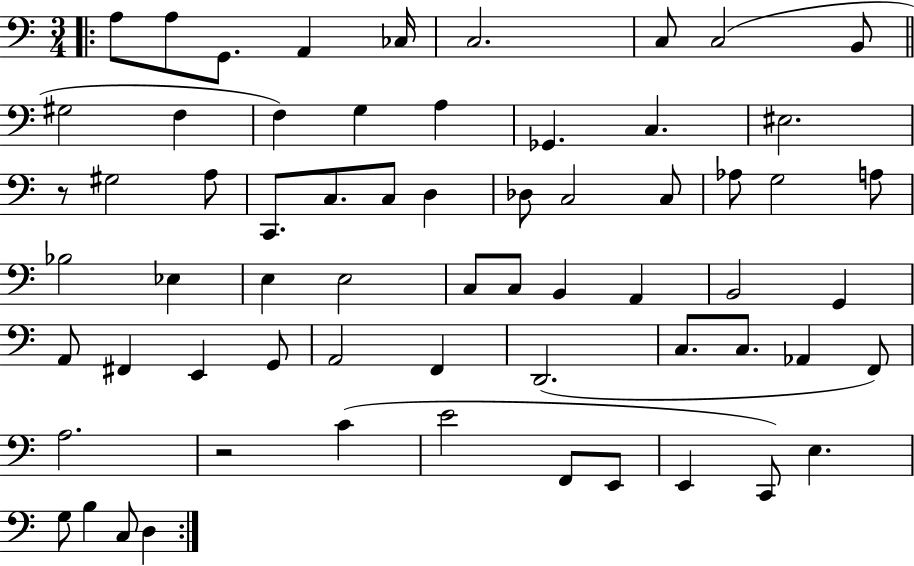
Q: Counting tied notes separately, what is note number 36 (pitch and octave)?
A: B2